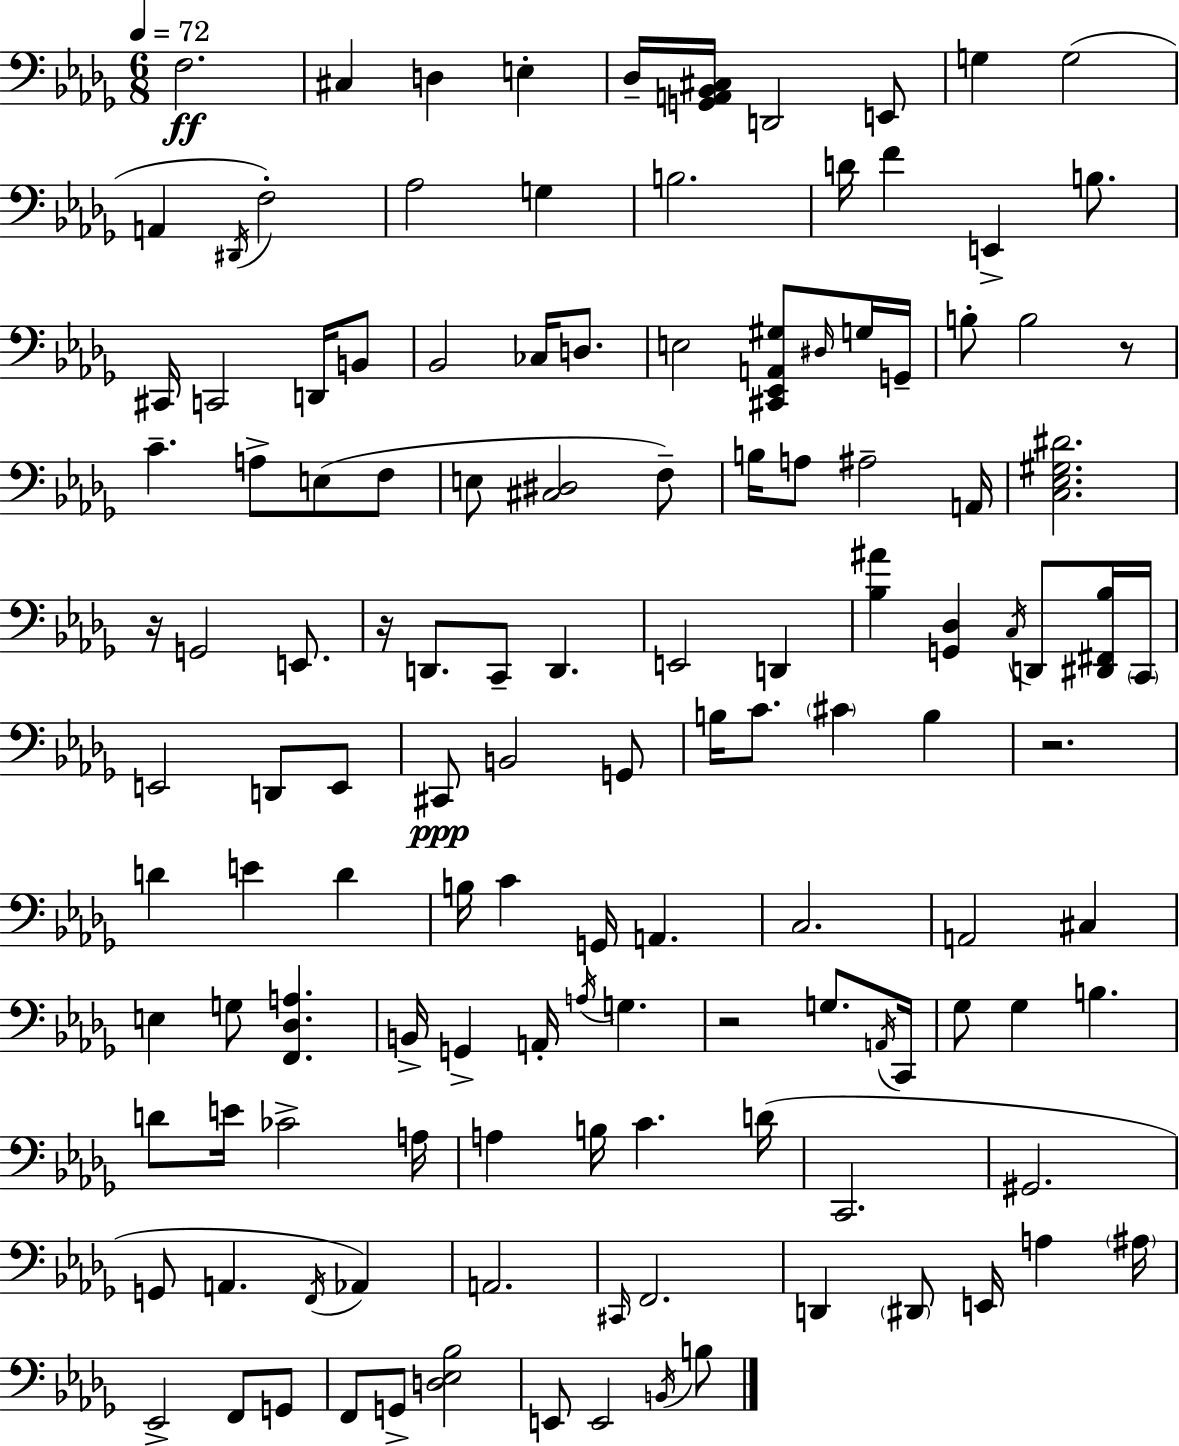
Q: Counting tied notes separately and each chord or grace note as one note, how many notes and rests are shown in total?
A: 130